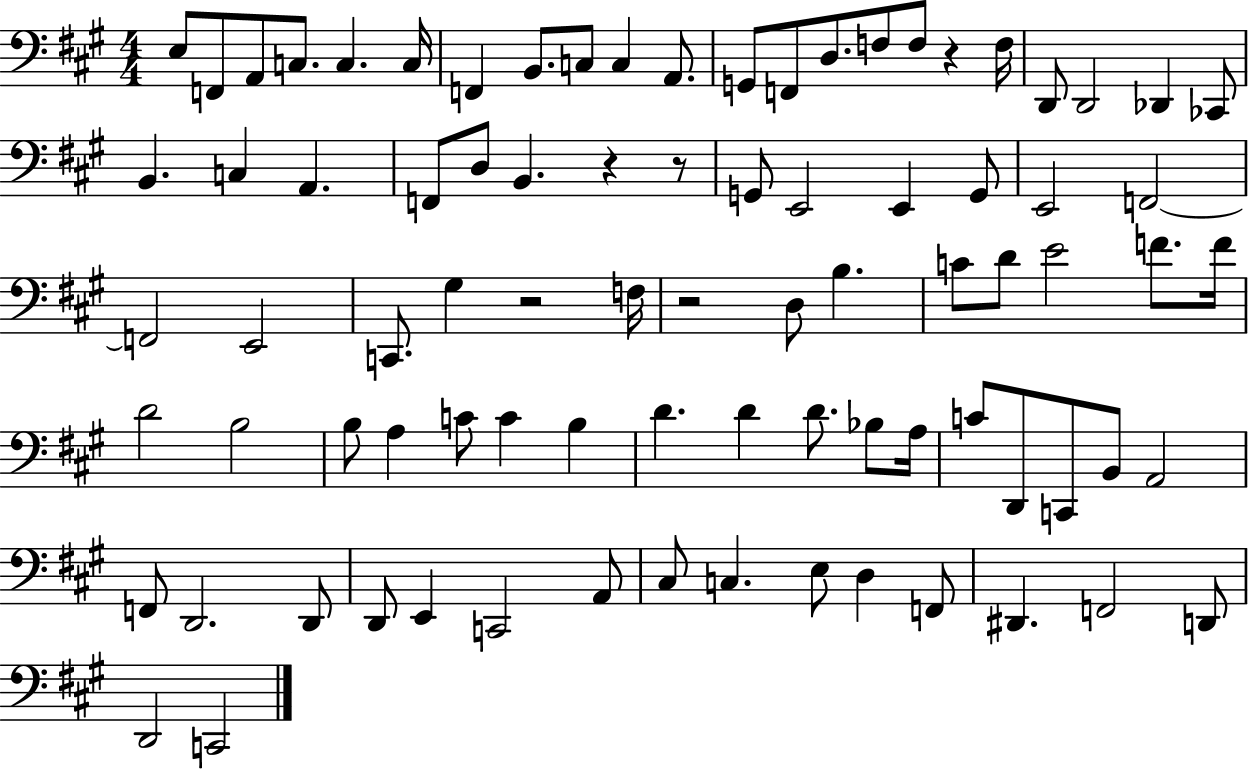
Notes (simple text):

E3/e F2/e A2/e C3/e. C3/q. C3/s F2/q B2/e. C3/e C3/q A2/e. G2/e F2/e D3/e. F3/e F3/e R/q F3/s D2/e D2/h Db2/q Cb2/e B2/q. C3/q A2/q. F2/e D3/e B2/q. R/q R/e G2/e E2/h E2/q G2/e E2/h F2/h F2/h E2/h C2/e. G#3/q R/h F3/s R/h D3/e B3/q. C4/e D4/e E4/h F4/e. F4/s D4/h B3/h B3/e A3/q C4/e C4/q B3/q D4/q. D4/q D4/e. Bb3/e A3/s C4/e D2/e C2/e B2/e A2/h F2/e D2/h. D2/e D2/e E2/q C2/h A2/e C#3/e C3/q. E3/e D3/q F2/e D#2/q. F2/h D2/e D2/h C2/h